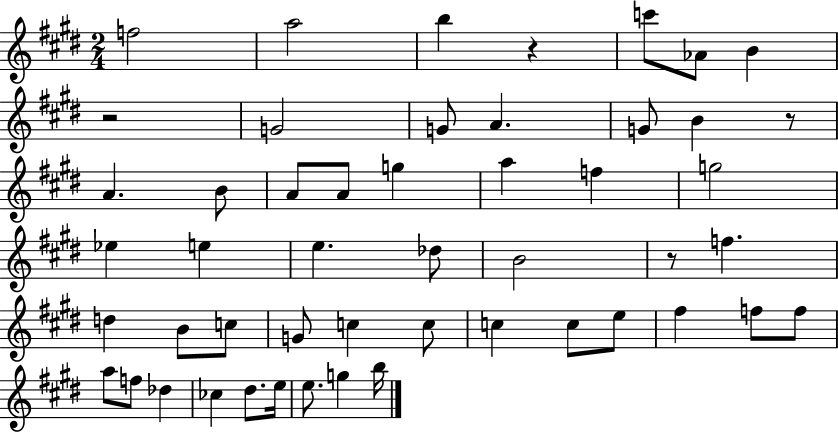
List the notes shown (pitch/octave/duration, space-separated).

F5/h A5/h B5/q R/q C6/e Ab4/e B4/q R/h G4/h G4/e A4/q. G4/e B4/q R/e A4/q. B4/e A4/e A4/e G5/q A5/q F5/q G5/h Eb5/q E5/q E5/q. Db5/e B4/h R/e F5/q. D5/q B4/e C5/e G4/e C5/q C5/e C5/q C5/e E5/e F#5/q F5/e F5/e A5/e F5/e Db5/q Cb5/q D#5/e. E5/s E5/e. G5/q B5/s